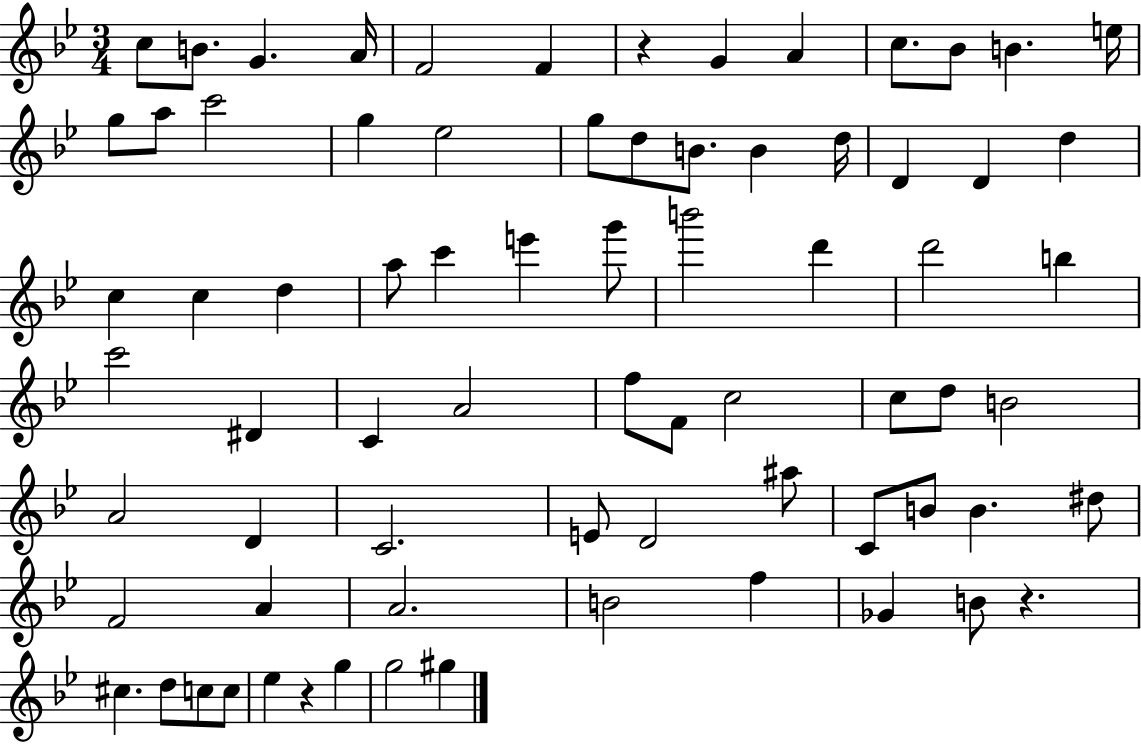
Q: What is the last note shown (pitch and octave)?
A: G#5